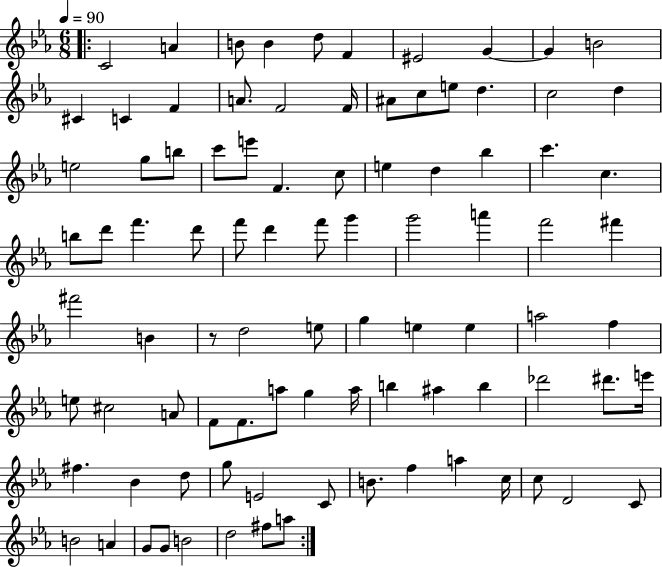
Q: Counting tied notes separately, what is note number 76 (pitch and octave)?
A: B4